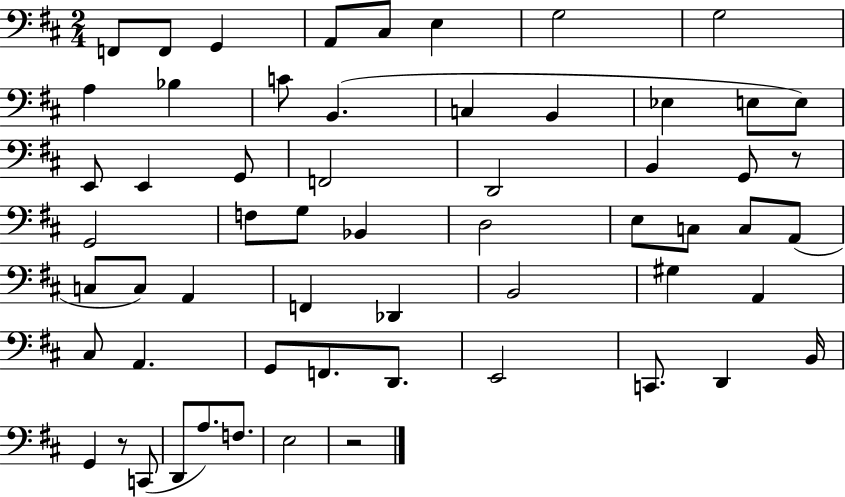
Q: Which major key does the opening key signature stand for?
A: D major